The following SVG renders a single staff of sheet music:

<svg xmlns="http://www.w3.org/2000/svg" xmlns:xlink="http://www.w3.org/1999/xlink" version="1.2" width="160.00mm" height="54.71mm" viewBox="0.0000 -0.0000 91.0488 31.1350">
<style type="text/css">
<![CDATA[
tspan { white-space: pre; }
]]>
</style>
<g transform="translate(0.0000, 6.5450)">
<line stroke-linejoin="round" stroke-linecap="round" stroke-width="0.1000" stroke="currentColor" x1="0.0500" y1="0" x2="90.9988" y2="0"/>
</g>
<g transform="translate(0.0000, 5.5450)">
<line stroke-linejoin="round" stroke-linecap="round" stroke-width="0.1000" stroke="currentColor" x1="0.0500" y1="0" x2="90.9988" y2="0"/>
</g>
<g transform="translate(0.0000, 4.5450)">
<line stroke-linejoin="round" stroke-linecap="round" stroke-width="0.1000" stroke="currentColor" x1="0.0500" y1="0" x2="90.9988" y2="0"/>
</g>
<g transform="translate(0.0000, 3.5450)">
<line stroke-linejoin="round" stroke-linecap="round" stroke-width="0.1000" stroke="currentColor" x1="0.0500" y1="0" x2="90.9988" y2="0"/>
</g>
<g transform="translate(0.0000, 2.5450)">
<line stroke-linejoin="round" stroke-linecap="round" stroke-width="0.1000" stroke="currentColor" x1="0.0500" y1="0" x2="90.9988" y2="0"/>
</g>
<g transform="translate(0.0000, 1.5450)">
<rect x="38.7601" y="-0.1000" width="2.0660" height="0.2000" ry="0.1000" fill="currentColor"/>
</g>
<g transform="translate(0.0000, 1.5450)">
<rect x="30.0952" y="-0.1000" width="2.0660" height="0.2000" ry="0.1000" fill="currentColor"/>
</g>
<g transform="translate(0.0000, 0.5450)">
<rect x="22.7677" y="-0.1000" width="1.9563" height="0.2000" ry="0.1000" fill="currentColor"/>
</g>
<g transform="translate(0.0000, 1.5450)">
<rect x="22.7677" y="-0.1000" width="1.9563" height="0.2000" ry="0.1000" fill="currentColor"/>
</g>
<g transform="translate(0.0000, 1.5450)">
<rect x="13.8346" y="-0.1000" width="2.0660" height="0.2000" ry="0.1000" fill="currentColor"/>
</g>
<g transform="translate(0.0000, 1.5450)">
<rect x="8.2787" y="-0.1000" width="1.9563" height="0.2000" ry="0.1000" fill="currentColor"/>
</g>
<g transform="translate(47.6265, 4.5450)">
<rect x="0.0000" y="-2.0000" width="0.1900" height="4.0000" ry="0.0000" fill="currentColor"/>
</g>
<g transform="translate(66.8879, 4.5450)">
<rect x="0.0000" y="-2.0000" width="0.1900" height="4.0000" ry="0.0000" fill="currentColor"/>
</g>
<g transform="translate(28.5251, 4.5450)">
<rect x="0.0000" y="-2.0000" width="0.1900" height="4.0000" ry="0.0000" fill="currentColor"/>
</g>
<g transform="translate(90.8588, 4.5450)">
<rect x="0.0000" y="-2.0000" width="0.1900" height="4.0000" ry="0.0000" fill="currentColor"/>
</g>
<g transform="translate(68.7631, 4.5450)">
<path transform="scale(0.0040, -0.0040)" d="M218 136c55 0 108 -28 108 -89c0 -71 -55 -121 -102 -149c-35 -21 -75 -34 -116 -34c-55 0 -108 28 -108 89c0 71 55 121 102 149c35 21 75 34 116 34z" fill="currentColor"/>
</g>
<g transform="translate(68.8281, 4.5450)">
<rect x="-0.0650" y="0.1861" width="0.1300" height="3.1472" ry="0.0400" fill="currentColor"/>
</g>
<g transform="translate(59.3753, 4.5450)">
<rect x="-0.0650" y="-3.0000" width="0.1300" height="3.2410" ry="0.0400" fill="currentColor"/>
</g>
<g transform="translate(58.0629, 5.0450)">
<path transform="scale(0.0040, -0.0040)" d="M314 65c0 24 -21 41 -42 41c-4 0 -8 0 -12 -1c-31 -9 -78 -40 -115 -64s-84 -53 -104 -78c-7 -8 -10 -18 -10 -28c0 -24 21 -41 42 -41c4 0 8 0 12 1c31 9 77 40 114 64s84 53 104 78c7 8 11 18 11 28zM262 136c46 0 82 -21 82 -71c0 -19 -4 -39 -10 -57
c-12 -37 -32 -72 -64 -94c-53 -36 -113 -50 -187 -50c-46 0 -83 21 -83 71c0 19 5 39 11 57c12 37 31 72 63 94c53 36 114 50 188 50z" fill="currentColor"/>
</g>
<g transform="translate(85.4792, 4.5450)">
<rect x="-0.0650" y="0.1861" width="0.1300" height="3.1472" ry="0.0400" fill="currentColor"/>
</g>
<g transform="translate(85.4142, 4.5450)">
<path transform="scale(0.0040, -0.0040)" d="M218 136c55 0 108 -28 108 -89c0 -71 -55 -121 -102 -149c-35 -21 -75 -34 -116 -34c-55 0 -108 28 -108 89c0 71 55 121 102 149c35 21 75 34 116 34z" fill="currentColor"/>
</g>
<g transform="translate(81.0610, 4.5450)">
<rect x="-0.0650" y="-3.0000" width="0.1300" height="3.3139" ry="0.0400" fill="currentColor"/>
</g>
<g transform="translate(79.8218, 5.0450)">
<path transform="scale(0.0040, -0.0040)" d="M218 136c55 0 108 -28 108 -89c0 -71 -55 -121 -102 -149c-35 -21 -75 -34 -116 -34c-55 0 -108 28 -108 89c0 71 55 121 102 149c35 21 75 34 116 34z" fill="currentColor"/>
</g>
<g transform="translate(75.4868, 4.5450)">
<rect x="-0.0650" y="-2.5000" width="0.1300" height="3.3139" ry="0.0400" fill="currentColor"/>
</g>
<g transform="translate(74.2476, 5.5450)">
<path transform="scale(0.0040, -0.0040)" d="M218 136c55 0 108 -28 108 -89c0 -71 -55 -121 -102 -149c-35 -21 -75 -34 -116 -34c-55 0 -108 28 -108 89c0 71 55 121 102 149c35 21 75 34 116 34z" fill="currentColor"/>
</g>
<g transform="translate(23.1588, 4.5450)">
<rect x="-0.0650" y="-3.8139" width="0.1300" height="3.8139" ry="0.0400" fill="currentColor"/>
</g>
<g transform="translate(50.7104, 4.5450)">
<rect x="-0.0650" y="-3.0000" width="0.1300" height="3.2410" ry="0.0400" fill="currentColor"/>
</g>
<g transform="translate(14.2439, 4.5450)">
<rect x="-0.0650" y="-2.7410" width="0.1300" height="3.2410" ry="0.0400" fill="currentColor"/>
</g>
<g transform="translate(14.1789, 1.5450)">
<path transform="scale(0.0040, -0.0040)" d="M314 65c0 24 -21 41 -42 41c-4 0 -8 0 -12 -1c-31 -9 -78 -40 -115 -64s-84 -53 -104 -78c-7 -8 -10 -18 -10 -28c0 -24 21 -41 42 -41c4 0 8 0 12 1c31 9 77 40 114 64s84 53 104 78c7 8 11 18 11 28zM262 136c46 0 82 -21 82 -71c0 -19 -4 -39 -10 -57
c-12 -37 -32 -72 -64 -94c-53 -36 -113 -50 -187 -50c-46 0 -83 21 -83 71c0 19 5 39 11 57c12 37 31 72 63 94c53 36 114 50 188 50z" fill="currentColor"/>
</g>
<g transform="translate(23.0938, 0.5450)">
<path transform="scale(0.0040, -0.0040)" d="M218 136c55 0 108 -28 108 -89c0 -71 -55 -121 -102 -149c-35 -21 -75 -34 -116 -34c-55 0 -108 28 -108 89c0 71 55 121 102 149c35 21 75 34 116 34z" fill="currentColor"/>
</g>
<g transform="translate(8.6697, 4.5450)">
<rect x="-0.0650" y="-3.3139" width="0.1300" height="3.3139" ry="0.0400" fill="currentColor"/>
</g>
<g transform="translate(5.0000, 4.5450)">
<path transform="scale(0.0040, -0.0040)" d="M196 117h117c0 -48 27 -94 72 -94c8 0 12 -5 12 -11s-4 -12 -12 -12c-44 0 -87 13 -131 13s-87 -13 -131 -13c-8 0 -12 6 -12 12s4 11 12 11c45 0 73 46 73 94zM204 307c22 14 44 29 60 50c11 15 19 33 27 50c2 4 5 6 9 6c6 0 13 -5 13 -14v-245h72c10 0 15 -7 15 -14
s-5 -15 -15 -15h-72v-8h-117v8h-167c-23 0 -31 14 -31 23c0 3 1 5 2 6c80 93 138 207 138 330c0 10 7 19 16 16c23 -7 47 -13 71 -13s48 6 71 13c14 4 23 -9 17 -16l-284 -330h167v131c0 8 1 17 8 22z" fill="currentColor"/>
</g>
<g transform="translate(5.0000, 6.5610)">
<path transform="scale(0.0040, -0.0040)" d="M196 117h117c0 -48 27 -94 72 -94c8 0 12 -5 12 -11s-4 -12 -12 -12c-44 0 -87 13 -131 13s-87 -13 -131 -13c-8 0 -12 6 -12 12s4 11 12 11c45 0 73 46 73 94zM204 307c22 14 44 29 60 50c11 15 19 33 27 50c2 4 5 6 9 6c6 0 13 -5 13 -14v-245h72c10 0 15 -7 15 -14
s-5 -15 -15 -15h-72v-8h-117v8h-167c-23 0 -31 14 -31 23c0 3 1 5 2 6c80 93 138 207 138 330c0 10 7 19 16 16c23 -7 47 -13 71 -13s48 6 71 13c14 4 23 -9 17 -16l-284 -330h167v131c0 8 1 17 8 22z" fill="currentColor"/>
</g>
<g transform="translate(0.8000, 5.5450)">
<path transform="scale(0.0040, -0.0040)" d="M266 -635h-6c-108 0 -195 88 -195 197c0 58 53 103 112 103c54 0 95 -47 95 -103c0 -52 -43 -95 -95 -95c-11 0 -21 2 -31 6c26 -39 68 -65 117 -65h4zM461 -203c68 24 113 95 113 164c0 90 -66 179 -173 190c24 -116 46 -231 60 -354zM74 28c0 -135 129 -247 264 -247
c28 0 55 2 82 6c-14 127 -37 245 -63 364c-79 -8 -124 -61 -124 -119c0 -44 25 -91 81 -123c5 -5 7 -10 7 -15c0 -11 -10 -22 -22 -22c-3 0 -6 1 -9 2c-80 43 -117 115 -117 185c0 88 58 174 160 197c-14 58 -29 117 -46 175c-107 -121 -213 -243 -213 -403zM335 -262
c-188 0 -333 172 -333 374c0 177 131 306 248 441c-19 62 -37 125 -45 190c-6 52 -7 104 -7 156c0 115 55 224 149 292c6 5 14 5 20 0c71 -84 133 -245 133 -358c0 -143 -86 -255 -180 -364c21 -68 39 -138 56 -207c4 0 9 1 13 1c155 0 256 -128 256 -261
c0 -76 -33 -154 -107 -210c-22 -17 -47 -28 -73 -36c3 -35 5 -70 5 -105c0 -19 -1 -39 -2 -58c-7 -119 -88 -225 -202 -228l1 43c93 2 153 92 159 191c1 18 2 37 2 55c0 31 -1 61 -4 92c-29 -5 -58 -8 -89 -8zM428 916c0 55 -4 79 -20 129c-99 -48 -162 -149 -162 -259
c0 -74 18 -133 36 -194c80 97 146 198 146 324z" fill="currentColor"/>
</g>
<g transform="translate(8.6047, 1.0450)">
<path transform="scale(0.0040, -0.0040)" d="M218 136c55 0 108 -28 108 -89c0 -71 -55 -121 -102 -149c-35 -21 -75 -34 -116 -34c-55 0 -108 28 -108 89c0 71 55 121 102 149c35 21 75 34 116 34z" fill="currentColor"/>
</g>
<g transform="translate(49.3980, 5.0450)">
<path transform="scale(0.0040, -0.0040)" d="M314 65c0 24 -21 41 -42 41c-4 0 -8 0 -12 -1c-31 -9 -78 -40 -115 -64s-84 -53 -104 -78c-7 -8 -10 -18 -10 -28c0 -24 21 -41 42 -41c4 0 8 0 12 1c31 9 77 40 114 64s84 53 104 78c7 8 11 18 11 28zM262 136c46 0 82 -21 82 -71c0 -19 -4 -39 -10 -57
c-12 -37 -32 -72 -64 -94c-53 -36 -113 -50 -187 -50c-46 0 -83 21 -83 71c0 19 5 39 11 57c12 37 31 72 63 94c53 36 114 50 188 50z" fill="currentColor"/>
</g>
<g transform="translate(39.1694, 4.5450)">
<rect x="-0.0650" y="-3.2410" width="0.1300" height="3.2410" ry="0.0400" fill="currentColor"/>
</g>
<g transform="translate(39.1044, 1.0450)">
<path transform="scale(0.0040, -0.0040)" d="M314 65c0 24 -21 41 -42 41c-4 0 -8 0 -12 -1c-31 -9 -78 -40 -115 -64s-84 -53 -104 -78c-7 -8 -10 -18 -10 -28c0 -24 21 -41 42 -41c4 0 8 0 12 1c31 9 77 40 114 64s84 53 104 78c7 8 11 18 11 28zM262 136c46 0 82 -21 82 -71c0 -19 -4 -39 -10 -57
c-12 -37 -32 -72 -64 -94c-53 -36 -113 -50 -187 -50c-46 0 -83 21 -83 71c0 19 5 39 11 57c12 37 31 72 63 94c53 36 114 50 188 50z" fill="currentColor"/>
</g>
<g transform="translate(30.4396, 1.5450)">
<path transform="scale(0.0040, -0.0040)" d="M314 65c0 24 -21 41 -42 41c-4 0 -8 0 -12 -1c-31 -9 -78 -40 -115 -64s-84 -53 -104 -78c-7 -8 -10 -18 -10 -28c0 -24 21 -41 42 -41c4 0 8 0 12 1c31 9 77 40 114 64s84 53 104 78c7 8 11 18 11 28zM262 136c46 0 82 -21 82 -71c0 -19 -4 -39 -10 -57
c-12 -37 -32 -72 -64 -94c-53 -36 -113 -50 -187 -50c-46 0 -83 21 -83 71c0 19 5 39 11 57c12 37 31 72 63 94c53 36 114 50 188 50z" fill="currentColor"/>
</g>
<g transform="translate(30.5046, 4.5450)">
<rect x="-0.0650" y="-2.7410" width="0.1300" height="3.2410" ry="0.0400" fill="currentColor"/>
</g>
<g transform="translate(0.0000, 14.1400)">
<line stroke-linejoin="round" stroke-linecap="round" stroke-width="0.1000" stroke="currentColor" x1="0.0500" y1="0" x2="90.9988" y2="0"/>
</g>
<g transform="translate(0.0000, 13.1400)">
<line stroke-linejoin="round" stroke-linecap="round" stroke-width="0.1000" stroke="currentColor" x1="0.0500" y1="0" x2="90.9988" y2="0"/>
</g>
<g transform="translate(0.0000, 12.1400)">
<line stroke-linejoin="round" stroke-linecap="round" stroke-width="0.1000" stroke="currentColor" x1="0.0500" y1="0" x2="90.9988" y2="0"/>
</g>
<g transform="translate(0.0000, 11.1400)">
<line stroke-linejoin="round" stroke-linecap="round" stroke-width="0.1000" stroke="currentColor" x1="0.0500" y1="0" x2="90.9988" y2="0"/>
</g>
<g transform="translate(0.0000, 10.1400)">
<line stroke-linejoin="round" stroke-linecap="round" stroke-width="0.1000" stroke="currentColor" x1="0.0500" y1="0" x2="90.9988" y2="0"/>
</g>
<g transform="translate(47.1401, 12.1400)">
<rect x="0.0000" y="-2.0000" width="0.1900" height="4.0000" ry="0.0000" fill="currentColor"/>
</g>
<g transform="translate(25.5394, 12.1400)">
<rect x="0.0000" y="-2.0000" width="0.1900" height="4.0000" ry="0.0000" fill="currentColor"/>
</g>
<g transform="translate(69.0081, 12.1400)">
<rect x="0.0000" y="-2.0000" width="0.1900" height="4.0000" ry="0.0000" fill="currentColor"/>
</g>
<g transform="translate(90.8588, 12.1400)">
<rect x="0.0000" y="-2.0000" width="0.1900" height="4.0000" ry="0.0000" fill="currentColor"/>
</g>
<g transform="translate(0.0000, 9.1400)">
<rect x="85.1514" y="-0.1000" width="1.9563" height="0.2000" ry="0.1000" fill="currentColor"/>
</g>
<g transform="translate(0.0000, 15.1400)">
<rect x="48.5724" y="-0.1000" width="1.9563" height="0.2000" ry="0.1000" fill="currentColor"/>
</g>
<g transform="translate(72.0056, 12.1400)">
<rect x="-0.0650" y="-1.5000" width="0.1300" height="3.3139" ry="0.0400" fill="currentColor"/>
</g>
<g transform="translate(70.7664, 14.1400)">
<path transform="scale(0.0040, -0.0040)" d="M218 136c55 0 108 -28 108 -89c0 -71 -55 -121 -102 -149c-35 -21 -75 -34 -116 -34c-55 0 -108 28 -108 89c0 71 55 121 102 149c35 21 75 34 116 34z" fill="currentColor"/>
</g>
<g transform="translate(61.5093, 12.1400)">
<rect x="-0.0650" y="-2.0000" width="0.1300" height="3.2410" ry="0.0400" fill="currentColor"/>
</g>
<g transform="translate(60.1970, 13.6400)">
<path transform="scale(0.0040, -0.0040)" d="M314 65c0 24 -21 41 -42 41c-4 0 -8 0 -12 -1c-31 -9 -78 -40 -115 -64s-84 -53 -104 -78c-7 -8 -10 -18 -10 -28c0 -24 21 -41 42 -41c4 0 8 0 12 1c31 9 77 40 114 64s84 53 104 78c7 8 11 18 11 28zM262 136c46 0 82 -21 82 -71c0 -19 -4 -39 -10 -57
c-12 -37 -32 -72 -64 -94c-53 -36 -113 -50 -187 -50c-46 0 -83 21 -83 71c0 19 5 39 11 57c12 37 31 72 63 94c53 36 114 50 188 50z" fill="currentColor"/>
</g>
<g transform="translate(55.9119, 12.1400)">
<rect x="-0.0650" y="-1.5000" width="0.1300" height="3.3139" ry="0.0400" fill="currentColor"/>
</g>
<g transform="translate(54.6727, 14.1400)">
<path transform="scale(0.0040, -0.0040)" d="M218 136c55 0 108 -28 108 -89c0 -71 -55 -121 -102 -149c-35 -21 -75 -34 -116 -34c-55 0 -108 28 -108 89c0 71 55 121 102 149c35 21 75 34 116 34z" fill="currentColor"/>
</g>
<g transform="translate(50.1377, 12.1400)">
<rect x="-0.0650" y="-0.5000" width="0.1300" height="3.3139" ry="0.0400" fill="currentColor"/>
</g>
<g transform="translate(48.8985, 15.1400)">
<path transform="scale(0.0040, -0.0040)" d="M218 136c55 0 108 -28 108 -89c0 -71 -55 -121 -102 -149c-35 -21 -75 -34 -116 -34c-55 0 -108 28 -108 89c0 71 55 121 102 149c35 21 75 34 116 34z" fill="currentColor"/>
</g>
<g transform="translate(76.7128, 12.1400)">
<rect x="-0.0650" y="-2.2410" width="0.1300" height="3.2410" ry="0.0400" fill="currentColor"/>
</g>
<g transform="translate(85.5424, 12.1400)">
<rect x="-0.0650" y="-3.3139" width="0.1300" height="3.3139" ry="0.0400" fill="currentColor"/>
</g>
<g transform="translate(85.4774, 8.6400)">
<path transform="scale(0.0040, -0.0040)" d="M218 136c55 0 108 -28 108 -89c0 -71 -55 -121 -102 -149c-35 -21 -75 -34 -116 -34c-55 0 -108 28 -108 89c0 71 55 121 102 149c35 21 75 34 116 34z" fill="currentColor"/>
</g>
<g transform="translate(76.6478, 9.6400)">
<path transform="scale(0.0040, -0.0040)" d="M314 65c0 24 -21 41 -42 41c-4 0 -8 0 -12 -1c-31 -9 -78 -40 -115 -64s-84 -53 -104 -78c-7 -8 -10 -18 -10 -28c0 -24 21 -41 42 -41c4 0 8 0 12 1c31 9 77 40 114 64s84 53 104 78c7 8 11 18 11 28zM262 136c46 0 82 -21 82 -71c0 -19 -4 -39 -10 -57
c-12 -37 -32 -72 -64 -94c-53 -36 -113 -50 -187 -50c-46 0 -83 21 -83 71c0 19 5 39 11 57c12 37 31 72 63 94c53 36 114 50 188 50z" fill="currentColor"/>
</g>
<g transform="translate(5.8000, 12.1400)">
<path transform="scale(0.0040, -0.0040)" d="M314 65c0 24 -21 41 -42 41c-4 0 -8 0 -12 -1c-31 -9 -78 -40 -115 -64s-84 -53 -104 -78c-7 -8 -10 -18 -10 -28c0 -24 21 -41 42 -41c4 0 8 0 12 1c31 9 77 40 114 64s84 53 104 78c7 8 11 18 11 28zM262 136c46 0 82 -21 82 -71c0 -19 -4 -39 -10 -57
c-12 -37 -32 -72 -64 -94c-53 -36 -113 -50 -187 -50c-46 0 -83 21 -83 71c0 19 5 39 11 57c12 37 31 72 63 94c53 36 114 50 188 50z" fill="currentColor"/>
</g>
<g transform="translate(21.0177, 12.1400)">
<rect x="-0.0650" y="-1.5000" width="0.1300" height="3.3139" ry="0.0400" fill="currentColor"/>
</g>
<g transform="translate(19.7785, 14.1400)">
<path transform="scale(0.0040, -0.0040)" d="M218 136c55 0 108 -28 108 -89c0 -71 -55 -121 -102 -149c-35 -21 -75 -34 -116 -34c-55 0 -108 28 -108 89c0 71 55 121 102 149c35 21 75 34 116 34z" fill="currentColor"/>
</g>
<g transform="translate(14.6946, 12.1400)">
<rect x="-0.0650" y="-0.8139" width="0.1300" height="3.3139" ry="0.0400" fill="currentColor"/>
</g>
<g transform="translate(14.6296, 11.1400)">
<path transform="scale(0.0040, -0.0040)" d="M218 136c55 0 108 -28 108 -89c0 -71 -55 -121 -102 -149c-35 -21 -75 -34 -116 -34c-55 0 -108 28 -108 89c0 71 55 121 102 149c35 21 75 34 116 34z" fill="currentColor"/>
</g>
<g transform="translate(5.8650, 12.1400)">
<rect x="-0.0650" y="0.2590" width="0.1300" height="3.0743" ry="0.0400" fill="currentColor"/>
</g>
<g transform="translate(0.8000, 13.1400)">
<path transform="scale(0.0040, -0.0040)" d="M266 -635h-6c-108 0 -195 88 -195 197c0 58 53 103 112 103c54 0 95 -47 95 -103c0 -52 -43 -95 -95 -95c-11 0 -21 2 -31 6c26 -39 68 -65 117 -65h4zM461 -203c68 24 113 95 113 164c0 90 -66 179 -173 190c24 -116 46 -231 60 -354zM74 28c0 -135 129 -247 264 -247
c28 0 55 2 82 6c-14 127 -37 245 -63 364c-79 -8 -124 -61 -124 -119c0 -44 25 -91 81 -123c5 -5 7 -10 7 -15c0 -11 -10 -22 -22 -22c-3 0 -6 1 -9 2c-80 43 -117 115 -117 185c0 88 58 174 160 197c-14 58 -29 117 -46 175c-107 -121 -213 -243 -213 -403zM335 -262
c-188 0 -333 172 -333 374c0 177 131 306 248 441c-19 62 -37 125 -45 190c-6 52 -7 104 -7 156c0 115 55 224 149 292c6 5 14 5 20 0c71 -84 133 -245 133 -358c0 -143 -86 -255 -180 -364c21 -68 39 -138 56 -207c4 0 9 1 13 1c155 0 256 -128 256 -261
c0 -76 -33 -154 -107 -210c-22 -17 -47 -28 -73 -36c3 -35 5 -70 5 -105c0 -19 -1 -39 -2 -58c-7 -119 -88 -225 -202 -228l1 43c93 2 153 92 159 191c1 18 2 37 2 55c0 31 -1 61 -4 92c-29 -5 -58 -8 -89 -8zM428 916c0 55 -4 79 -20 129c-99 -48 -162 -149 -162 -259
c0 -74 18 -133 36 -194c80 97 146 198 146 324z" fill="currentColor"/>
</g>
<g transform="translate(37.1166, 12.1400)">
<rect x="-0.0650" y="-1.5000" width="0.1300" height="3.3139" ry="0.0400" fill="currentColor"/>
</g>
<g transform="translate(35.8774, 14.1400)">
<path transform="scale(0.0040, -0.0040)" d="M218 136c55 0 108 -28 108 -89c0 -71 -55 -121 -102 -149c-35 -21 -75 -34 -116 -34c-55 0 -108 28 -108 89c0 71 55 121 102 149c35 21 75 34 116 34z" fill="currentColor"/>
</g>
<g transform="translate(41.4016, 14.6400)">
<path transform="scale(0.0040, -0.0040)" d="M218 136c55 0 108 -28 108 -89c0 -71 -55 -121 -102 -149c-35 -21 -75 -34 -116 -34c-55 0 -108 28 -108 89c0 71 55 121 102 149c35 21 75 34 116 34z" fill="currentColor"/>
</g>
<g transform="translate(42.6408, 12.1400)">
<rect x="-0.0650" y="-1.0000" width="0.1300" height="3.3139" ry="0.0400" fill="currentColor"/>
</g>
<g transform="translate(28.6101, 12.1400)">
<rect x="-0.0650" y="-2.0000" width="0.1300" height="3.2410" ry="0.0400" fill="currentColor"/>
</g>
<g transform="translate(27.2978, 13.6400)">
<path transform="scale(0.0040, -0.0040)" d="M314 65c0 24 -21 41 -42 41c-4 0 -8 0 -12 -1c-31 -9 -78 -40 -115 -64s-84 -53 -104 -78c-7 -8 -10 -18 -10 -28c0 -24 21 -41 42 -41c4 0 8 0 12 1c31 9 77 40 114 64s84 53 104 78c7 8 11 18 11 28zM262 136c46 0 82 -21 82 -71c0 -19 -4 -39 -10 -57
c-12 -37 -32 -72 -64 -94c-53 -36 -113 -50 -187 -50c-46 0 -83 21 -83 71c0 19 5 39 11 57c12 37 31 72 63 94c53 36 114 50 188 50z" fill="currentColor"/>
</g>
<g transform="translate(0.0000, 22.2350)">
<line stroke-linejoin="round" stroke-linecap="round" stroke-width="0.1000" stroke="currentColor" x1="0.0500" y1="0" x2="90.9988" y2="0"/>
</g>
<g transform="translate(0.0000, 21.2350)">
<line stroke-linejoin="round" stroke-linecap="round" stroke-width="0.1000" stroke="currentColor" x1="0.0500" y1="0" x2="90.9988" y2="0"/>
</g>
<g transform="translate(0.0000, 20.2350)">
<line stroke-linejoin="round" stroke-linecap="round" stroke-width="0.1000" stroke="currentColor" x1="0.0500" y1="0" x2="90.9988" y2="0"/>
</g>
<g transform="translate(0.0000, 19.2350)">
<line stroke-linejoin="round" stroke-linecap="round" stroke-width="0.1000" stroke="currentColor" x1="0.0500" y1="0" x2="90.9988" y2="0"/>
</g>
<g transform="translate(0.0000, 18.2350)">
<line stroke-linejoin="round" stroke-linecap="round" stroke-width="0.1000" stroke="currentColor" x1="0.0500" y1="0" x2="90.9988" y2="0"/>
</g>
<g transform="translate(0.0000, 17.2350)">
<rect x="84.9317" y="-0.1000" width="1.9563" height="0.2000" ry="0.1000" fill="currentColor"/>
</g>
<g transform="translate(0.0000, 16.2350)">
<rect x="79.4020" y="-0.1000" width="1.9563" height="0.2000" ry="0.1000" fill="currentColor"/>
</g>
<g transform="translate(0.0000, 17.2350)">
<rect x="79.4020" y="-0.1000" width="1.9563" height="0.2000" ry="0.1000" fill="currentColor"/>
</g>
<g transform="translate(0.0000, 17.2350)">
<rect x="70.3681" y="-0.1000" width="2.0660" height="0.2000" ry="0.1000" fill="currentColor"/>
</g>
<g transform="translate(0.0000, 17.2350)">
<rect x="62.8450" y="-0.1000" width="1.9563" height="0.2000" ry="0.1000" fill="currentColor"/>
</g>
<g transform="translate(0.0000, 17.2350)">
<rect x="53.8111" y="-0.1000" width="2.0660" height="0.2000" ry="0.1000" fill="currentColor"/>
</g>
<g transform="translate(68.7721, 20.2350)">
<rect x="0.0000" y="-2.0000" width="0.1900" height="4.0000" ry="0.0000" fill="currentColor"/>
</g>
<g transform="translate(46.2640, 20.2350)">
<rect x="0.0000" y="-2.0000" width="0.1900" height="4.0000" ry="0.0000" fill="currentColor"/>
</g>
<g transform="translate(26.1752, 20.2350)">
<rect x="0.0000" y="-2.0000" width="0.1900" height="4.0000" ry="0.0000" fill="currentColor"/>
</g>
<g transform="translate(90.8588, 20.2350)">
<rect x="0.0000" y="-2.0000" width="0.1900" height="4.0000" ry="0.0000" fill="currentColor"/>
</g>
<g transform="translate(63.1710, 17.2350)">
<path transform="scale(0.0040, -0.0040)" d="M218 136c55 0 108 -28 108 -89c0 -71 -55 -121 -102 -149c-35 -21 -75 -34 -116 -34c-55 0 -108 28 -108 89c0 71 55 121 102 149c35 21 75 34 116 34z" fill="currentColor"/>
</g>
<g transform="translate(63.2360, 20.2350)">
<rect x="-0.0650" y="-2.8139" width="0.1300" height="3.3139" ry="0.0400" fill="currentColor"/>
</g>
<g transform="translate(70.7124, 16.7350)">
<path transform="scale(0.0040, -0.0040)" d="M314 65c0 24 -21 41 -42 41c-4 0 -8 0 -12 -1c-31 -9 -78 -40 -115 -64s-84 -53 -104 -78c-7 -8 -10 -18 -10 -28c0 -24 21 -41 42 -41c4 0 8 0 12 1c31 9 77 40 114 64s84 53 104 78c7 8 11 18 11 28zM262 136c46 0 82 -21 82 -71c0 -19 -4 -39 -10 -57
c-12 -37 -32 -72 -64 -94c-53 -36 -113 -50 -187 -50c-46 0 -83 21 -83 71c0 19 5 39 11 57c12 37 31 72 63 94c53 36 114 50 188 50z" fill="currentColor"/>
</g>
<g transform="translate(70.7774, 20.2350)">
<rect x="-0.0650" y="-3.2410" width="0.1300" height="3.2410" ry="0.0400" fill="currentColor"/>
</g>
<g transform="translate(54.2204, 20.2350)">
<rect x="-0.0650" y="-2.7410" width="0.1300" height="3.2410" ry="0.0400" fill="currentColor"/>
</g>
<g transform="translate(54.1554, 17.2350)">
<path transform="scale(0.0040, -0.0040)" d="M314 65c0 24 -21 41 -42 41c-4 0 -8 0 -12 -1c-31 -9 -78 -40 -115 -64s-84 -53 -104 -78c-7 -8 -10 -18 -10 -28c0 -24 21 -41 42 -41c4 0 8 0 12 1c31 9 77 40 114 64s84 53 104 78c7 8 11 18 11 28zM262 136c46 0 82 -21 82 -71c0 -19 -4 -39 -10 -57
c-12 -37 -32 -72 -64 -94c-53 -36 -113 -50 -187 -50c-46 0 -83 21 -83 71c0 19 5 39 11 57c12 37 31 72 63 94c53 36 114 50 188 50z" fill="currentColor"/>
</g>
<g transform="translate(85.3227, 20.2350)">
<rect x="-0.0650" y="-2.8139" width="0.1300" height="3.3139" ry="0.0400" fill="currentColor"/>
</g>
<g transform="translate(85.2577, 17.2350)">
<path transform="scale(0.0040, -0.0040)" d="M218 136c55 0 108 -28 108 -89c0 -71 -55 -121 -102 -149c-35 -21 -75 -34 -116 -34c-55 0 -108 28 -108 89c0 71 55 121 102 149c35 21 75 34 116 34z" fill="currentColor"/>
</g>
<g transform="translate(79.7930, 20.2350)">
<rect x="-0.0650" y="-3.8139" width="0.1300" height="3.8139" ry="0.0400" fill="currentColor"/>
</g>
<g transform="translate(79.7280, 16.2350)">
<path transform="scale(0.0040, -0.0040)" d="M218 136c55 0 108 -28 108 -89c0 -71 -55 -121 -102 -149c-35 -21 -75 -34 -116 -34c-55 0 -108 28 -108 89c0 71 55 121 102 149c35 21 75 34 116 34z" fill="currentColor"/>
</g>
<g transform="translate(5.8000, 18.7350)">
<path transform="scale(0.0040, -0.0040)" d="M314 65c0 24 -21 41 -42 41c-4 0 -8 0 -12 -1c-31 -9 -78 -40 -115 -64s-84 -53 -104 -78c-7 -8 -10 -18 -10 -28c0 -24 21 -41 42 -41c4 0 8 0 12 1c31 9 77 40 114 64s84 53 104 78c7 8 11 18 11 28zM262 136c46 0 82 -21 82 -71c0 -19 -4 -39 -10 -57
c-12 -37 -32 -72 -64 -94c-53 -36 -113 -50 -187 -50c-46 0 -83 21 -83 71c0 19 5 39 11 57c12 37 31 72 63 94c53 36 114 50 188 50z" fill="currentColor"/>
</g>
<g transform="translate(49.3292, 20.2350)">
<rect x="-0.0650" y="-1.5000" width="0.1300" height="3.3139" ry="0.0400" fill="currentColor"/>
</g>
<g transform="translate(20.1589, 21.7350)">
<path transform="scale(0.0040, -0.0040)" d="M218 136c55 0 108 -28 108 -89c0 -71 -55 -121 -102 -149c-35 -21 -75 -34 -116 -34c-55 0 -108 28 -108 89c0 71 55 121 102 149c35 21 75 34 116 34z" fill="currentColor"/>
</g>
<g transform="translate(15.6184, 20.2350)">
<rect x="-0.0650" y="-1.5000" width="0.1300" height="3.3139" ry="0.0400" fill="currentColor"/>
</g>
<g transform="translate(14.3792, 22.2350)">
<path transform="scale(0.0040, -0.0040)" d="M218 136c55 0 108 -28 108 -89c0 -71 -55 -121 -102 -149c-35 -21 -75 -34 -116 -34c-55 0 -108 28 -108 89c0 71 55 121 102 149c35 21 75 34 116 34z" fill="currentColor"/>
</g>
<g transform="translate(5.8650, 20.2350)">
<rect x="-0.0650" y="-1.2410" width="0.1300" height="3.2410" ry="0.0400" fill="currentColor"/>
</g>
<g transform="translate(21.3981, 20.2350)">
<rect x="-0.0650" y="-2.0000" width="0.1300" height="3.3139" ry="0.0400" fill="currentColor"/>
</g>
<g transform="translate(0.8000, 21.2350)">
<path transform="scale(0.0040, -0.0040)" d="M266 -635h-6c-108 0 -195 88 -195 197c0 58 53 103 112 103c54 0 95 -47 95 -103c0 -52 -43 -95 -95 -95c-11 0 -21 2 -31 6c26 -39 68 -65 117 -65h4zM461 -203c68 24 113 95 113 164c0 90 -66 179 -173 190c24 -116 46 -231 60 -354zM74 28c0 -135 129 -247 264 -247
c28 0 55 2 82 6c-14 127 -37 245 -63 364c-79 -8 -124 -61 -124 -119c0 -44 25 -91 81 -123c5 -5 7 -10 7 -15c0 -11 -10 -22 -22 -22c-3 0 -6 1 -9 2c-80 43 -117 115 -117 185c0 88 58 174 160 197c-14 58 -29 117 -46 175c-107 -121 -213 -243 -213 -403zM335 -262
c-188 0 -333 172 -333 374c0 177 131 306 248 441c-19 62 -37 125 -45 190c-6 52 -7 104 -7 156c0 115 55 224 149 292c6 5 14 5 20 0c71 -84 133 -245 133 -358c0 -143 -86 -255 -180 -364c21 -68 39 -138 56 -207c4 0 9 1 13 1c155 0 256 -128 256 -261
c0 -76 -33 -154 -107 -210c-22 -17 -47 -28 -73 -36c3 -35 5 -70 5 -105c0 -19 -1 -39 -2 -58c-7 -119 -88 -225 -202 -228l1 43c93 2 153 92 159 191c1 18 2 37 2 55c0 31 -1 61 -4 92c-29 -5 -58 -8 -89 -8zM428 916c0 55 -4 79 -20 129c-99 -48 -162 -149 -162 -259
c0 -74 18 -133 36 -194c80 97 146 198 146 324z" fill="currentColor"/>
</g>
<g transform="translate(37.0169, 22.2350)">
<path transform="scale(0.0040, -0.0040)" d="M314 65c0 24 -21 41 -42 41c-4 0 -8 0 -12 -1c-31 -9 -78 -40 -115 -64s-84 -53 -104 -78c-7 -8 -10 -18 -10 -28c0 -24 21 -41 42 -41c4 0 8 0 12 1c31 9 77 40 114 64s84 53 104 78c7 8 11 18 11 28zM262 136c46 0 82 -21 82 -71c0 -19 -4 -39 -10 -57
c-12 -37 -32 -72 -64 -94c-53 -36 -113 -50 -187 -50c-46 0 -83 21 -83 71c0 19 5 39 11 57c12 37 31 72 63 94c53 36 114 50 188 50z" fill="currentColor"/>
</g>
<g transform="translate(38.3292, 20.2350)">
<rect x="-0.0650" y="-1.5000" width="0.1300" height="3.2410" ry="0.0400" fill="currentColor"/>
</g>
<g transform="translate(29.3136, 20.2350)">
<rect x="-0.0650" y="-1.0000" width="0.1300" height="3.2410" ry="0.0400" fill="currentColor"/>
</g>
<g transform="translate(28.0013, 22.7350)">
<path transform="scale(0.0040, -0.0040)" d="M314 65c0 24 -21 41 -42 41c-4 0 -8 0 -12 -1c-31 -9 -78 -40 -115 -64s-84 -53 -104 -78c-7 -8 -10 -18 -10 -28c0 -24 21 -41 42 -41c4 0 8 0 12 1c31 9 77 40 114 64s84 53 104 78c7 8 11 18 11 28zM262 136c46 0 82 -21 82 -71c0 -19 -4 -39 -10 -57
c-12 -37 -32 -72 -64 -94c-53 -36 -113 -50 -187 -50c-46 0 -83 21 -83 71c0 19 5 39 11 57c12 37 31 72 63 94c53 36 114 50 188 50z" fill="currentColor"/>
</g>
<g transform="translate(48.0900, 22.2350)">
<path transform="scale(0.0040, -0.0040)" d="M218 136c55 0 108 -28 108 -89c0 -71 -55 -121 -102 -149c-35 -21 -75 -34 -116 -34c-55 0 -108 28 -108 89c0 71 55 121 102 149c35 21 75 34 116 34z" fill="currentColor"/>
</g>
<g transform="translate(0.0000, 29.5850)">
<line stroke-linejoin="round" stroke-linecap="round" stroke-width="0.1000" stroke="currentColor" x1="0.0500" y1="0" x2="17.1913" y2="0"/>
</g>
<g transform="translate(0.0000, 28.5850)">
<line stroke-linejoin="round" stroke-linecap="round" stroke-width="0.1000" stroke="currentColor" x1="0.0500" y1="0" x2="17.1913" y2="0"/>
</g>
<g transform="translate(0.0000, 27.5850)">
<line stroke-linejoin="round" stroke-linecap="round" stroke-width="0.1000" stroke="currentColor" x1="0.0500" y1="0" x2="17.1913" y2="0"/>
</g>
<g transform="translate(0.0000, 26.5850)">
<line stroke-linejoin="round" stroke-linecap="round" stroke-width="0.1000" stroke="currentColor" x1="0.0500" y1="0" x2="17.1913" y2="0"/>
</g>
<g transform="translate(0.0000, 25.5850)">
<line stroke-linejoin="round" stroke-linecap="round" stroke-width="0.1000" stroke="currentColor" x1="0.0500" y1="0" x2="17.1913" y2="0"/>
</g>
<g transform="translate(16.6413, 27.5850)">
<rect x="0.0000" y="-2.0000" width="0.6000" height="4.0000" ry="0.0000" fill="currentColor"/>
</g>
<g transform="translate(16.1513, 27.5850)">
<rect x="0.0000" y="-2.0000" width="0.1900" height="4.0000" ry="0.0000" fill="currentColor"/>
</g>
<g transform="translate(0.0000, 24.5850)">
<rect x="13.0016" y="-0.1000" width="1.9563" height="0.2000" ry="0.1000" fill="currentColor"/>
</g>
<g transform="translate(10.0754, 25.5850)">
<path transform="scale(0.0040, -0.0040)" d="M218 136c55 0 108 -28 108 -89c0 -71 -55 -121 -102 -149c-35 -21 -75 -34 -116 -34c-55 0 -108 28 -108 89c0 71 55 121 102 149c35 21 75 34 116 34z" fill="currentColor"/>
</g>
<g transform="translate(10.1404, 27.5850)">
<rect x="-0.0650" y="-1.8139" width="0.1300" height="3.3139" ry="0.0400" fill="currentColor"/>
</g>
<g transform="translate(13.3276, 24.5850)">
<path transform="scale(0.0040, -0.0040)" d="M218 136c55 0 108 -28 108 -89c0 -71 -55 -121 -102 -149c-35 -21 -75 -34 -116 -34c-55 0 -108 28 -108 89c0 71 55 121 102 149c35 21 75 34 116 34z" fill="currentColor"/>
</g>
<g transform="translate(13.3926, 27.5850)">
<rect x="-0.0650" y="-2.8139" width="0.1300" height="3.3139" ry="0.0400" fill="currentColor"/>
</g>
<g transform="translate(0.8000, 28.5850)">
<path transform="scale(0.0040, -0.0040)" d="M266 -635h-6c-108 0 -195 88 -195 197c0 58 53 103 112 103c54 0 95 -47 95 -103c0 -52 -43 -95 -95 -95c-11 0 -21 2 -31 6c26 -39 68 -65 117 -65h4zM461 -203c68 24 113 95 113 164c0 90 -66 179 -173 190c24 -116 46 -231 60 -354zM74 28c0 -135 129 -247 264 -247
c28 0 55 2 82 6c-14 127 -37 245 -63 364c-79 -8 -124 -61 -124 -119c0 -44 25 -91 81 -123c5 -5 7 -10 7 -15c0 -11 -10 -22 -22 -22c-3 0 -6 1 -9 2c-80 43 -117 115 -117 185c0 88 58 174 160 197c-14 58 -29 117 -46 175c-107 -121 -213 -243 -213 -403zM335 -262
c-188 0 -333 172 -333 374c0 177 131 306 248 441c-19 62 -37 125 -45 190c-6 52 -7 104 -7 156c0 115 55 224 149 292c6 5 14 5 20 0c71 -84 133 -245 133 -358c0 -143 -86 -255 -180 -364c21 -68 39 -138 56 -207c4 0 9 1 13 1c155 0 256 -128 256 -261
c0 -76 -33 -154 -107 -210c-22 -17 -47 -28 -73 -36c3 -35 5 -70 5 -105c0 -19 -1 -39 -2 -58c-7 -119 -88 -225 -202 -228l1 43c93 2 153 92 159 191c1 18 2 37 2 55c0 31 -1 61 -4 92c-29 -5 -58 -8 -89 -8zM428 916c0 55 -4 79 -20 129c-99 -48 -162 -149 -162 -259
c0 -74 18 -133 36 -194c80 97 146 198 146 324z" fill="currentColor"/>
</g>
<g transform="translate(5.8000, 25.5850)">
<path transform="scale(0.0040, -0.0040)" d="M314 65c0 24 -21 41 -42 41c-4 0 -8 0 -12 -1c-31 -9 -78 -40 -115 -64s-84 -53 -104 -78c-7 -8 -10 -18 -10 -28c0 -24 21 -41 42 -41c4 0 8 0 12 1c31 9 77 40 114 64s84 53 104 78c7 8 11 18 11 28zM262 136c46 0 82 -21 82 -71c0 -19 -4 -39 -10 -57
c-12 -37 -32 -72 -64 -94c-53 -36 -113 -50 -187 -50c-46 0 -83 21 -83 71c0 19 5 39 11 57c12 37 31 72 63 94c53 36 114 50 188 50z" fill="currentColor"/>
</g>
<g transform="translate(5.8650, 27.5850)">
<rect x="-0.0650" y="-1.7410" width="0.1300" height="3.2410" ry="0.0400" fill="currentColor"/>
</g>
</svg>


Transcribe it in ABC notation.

X:1
T:
M:4/4
L:1/8
K:C
b2 a4 c'2 | a4 b4 | A4 A4 | B2 G2 A2 B2 |
B4 d2 E2 | F4 E2 D2 | C2 E2 F4 | E2 g4 b2 |
e4 E2 F2 | D4 E4 | E2 a4 a2 | b4 c'2 a2 |
f4 f2 a2 |]